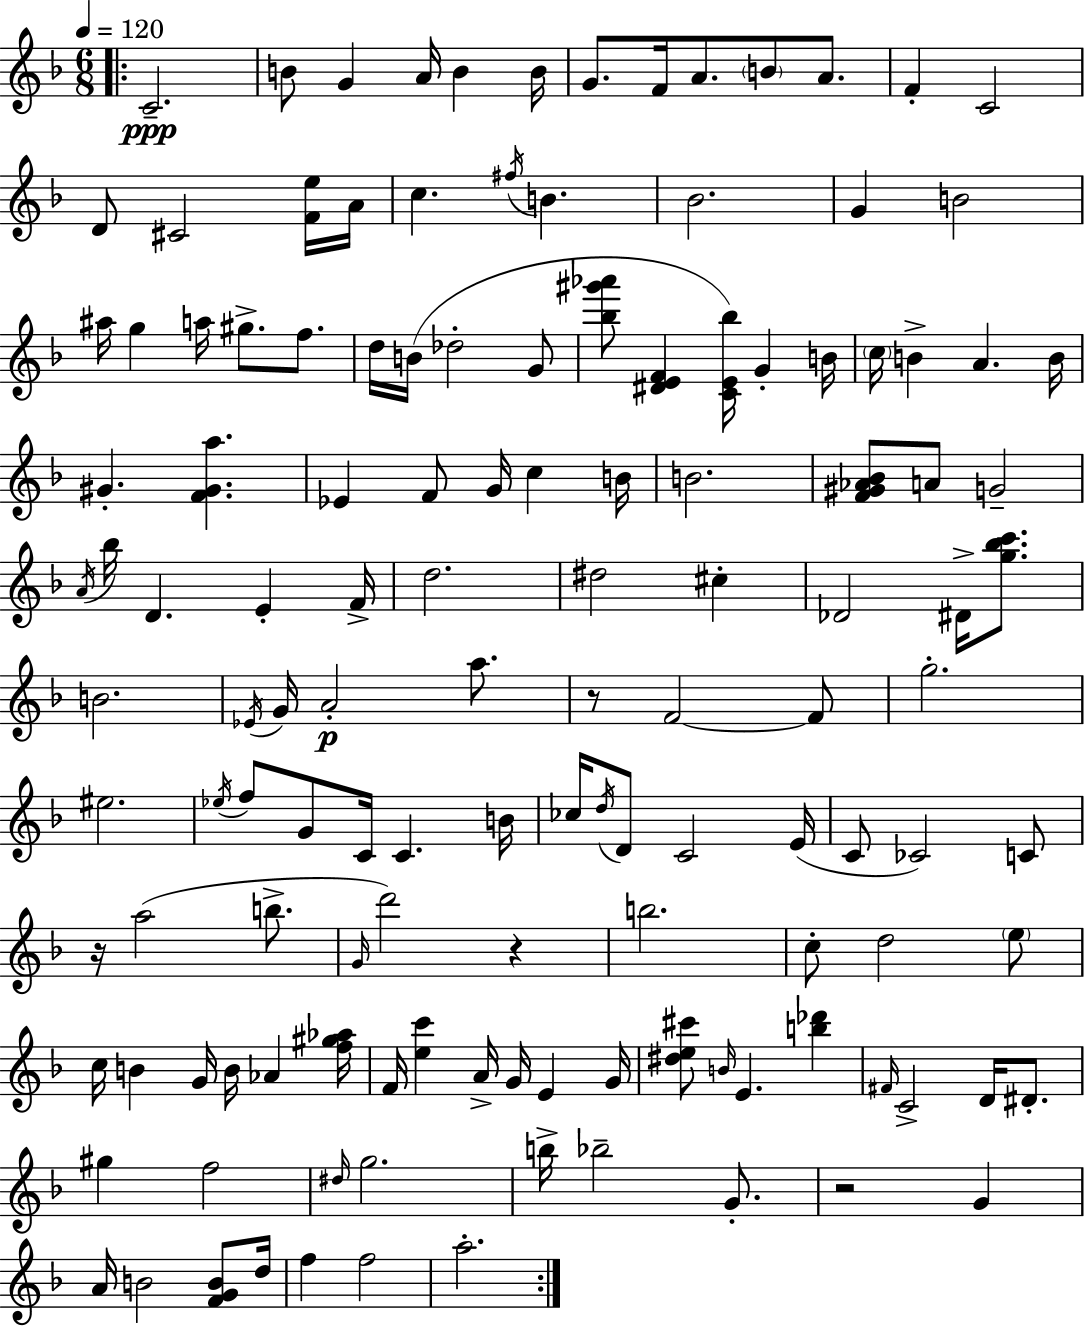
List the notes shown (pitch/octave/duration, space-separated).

C4/h. B4/e G4/q A4/s B4/q B4/s G4/e. F4/s A4/e. B4/e A4/e. F4/q C4/h D4/e C#4/h [F4,E5]/s A4/s C5/q. {F#5/s} B4/q. Bb4/h. G4/q B4/h A#5/s G5/q A5/s G#5/e. F5/e. D5/s B4/s Db5/h G4/e [Bb5,G#6,Ab6]/e [D#4,E4,F4]/q [C4,E4,Bb5]/s G4/q B4/s C5/s B4/q A4/q. B4/s G#4/q. [F4,G#4,A5]/q. Eb4/q F4/e G4/s C5/q B4/s B4/h. [F4,G#4,Ab4,Bb4]/e A4/e G4/h {A4/s} Bb5/s D4/q. E4/q F4/s D5/h. D#5/h C#5/q Db4/h D#4/s [G5,Bb5,C6]/e. B4/h. {Eb4/s} G4/s A4/h A5/e. R/e F4/h F4/e G5/h. E#5/h. {Eb5/s} F5/e G4/e C4/s C4/q. B4/s Cb5/s {D5/s} D4/e C4/h E4/s C4/e Cb4/h C4/e R/s A5/h B5/e. {G4/s} D6/h R/q B5/h. C5/e D5/h E5/e C5/s B4/q G4/s B4/s Ab4/q [F5,G#5,Ab5]/s F4/s [E5,C6]/q A4/s G4/s E4/q G4/s [D#5,E5,C#6]/e {B4/s} E4/q. [B5,Db6]/q {F#4/s} C4/h D4/s D#4/e. G#5/q F5/h {D#5/s} G5/h. B5/s Bb5/h G4/e. R/h G4/q A4/s B4/h [F4,G4,B4]/e D5/s F5/q F5/h A5/h.